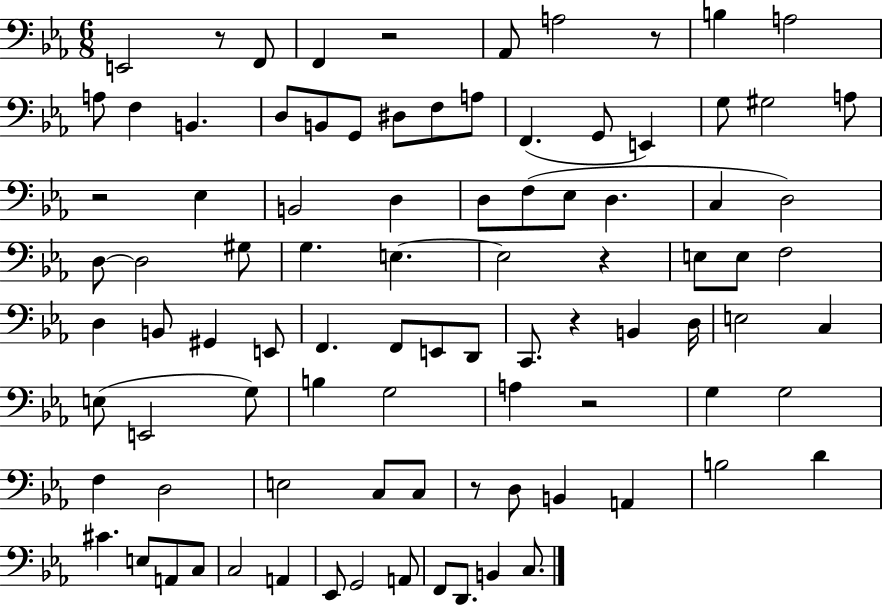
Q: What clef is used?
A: bass